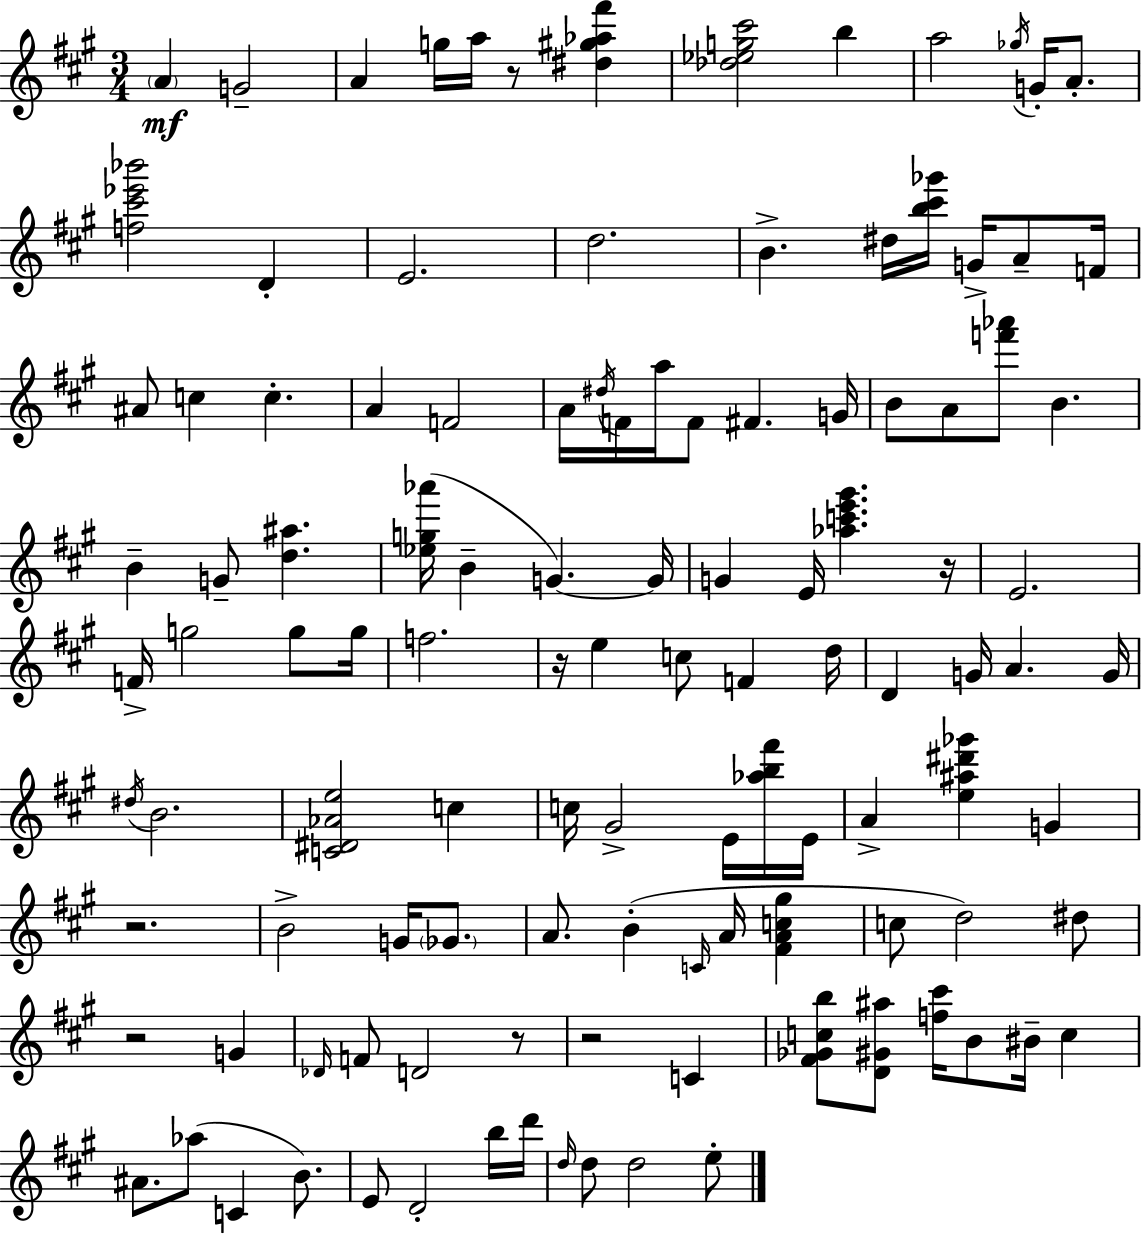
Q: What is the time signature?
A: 3/4